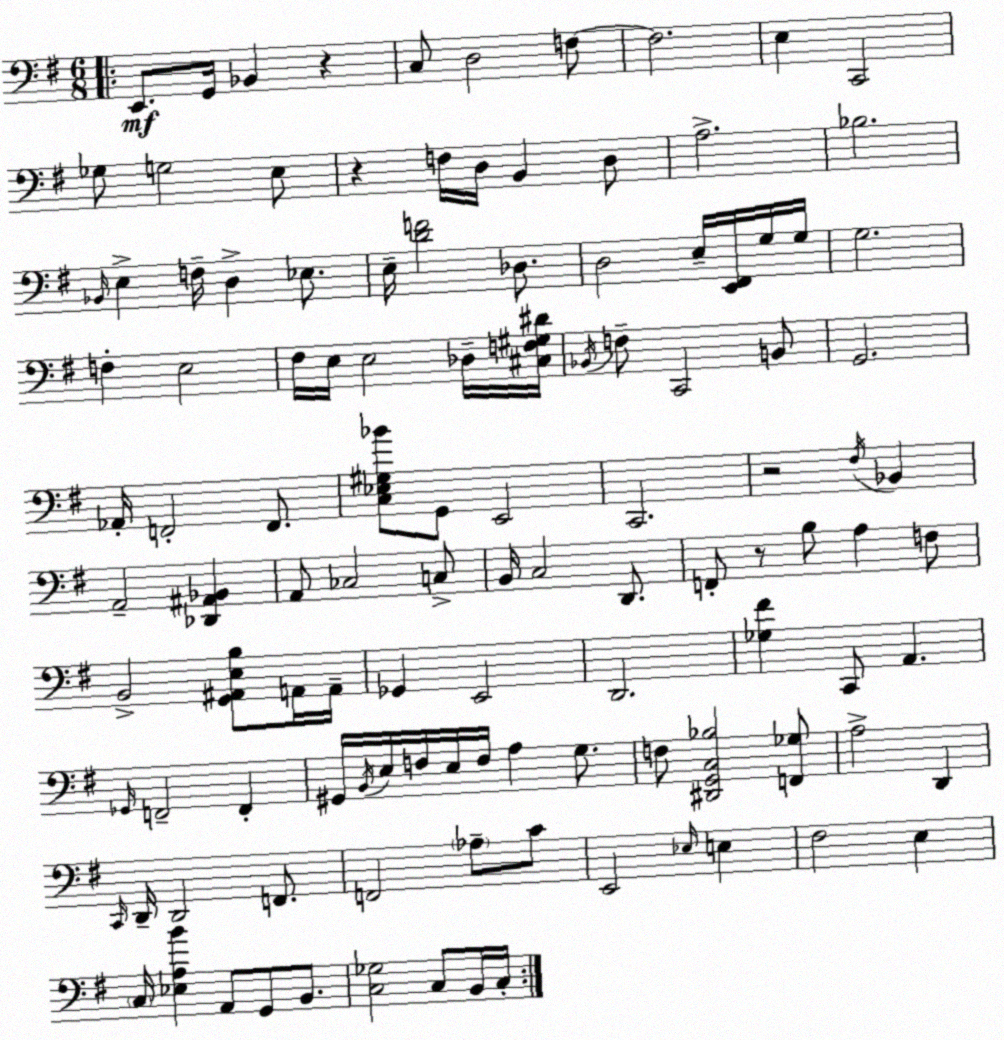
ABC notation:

X:1
T:
M:6/8
L:1/8
K:G clef=bass
|: !mf!E,,3/2 G,,/2 _B,,2 z2 | C, D,4 =F,- | =F,6 | E,2 C,,4 |
_G, =G,4 E, | z2 =F,/2 D,/2 B,,2 D, | !accent!A,6 | _B,6 |
{_B,,/2} !accent!E,2 !tenuto!=F,/2 !accent!D,2 _E,3/2 | !tenuto!E,/2 [D=F]4 _D,3/2 | D,4 !tenuto!E,/2 [E,,F,,]/2 G,/2 G,/2 | G,6 |
.=F,2 E,4 | F,/2 E,/2 E,4 !tenuto!_D,/2 [^C,=F,^G,^D]/2 | {/_B,,/2} !tenuto!=F, C,,4 =B,, | G,,6 |
._A,,/2 .=F,,4 =F,,3/2 | [C,_E,^G,_B] =G,, =E,,4 | C,,6 | z4 {/F,/2} _B,,2 |
!tenuto!A,,4 [_D,,^A,,_B,,]2 | A,, _C,4 !accent!=C, | B,,/2 C,4 D,,3/2 | .=F,, z B, A,2 =F, |
!accent!B,,4 [G,,^A,,E,B,] =A,,/2 !tenuto!=A,,/2 | _G,,2 E,,4 | D,,6 | [_G,F]2 C,, A,,3 |
{_G,,/2} !tenuto!=F,,4 .=F,,2 | ^G,,/2 {/B,,/2} E,/2 =F,/2 E,/2 =F,/2 A,2 =G,3/2 | =F, [^D,,G,,C,_B,]4 [=F,,_G,] | !accent!A,4 D,,2 |
{C,,/2} !tenuto!D,,/2 D,,4 =F,,3/2 | =F,,4 !tenuto!_A, C | E,,4 {_E,/2} =E,2 | F,4 E,2 |
C,/2 [_E,A,B]2 A,, G,, B,,3/2 | [C,_G,]4 C, B,,/2 .C,/2 :|